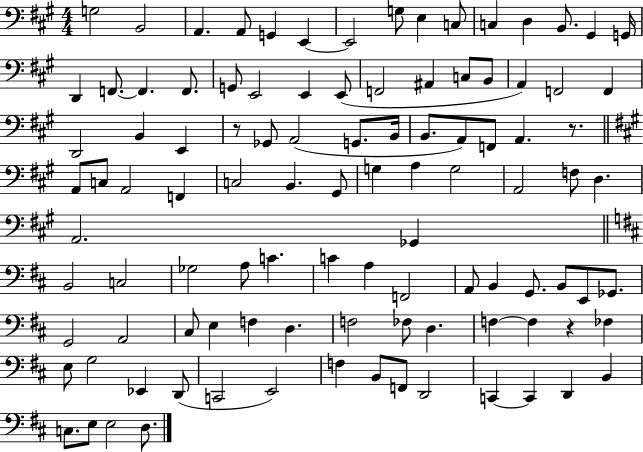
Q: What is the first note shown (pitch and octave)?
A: G3